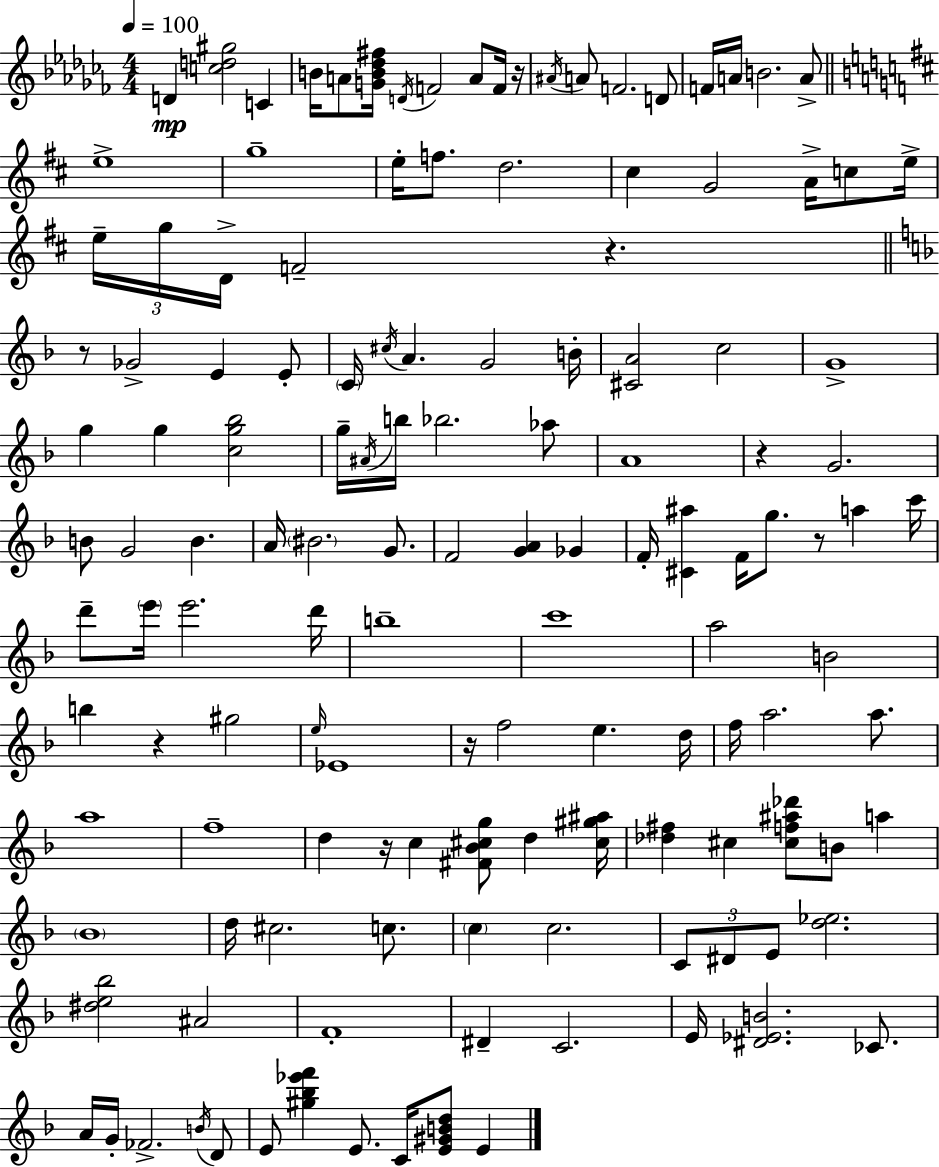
{
  \clef treble
  \numericTimeSignature
  \time 4/4
  \key aes \minor
  \tempo 4 = 100
  d'4\mp <c'' d'' gis''>2 c'4 | b'16 a'8 <g' b' des'' fis''>16 \acciaccatura { d'16 } f'2 a'8 f'16 r16 | \acciaccatura { ais'16 } a'8 f'2. d'8 | f'16 a'16 b'2. a'8-> | \break \bar "||" \break \key d \major e''1-> | g''1-- | e''16-. f''8. d''2. | cis''4 g'2 a'16-> c''8 e''16-> | \break \tuplet 3/2 { e''16-- g''16 d'16-> } f'2-- r4. | \bar "||" \break \key f \major r8 ges'2-> e'4 e'8-. | \parenthesize c'16 \acciaccatura { cis''16 } a'4. g'2 b'16-. | <cis' a'>2 c''2 | g'1-> | \break g''4 g''4 <c'' g'' bes''>2 | g''16-- \acciaccatura { ais'16 } b''16 bes''2. aes''8 | a'1 | r4 g'2. | \break b'8 g'2 b'4. | a'16 \parenthesize bis'2. g'8. | f'2 <g' a'>4 ges'4 | f'16-. <cis' ais''>4 f'16 g''8. r8 a''4 c'''16 | \break d'''8-- \parenthesize e'''16 e'''2. d'''16 | b''1-- | c'''1 | a''2 b'2 | \break b''4 r4 gis''2 | \grace { e''16 } ees'1 | r16 f''2 e''4. d''16 | f''16 a''2. a''8. | \break a''1 | f''1-- | d''4 r16 c''4 <fis' bes' cis'' g''>8 d''4 <cis'' gis'' ais''>16 | <des'' fis''>4 cis''4 <cis'' f'' ais'' des'''>8 b'8 a''4 | \break \parenthesize bes'1 | d''16 cis''2. c''8. | \parenthesize c''4 c''2. | \tuplet 3/2 { c'8 dis'8 e'8 } <d'' ees''>2. | \break <dis'' e'' bes''>2 ais'2 | f'1-. | dis'4-- c'2. | e'16 <dis' ees' b'>2. ces'8. | \break a'16 g'16-. fes'2.-> \acciaccatura { b'16 } d'8 | e'8 <gis'' bes'' ees''' f'''>4 e'8. c'16 <e' gis' b' d''>8 e'4 | \bar "|."
}